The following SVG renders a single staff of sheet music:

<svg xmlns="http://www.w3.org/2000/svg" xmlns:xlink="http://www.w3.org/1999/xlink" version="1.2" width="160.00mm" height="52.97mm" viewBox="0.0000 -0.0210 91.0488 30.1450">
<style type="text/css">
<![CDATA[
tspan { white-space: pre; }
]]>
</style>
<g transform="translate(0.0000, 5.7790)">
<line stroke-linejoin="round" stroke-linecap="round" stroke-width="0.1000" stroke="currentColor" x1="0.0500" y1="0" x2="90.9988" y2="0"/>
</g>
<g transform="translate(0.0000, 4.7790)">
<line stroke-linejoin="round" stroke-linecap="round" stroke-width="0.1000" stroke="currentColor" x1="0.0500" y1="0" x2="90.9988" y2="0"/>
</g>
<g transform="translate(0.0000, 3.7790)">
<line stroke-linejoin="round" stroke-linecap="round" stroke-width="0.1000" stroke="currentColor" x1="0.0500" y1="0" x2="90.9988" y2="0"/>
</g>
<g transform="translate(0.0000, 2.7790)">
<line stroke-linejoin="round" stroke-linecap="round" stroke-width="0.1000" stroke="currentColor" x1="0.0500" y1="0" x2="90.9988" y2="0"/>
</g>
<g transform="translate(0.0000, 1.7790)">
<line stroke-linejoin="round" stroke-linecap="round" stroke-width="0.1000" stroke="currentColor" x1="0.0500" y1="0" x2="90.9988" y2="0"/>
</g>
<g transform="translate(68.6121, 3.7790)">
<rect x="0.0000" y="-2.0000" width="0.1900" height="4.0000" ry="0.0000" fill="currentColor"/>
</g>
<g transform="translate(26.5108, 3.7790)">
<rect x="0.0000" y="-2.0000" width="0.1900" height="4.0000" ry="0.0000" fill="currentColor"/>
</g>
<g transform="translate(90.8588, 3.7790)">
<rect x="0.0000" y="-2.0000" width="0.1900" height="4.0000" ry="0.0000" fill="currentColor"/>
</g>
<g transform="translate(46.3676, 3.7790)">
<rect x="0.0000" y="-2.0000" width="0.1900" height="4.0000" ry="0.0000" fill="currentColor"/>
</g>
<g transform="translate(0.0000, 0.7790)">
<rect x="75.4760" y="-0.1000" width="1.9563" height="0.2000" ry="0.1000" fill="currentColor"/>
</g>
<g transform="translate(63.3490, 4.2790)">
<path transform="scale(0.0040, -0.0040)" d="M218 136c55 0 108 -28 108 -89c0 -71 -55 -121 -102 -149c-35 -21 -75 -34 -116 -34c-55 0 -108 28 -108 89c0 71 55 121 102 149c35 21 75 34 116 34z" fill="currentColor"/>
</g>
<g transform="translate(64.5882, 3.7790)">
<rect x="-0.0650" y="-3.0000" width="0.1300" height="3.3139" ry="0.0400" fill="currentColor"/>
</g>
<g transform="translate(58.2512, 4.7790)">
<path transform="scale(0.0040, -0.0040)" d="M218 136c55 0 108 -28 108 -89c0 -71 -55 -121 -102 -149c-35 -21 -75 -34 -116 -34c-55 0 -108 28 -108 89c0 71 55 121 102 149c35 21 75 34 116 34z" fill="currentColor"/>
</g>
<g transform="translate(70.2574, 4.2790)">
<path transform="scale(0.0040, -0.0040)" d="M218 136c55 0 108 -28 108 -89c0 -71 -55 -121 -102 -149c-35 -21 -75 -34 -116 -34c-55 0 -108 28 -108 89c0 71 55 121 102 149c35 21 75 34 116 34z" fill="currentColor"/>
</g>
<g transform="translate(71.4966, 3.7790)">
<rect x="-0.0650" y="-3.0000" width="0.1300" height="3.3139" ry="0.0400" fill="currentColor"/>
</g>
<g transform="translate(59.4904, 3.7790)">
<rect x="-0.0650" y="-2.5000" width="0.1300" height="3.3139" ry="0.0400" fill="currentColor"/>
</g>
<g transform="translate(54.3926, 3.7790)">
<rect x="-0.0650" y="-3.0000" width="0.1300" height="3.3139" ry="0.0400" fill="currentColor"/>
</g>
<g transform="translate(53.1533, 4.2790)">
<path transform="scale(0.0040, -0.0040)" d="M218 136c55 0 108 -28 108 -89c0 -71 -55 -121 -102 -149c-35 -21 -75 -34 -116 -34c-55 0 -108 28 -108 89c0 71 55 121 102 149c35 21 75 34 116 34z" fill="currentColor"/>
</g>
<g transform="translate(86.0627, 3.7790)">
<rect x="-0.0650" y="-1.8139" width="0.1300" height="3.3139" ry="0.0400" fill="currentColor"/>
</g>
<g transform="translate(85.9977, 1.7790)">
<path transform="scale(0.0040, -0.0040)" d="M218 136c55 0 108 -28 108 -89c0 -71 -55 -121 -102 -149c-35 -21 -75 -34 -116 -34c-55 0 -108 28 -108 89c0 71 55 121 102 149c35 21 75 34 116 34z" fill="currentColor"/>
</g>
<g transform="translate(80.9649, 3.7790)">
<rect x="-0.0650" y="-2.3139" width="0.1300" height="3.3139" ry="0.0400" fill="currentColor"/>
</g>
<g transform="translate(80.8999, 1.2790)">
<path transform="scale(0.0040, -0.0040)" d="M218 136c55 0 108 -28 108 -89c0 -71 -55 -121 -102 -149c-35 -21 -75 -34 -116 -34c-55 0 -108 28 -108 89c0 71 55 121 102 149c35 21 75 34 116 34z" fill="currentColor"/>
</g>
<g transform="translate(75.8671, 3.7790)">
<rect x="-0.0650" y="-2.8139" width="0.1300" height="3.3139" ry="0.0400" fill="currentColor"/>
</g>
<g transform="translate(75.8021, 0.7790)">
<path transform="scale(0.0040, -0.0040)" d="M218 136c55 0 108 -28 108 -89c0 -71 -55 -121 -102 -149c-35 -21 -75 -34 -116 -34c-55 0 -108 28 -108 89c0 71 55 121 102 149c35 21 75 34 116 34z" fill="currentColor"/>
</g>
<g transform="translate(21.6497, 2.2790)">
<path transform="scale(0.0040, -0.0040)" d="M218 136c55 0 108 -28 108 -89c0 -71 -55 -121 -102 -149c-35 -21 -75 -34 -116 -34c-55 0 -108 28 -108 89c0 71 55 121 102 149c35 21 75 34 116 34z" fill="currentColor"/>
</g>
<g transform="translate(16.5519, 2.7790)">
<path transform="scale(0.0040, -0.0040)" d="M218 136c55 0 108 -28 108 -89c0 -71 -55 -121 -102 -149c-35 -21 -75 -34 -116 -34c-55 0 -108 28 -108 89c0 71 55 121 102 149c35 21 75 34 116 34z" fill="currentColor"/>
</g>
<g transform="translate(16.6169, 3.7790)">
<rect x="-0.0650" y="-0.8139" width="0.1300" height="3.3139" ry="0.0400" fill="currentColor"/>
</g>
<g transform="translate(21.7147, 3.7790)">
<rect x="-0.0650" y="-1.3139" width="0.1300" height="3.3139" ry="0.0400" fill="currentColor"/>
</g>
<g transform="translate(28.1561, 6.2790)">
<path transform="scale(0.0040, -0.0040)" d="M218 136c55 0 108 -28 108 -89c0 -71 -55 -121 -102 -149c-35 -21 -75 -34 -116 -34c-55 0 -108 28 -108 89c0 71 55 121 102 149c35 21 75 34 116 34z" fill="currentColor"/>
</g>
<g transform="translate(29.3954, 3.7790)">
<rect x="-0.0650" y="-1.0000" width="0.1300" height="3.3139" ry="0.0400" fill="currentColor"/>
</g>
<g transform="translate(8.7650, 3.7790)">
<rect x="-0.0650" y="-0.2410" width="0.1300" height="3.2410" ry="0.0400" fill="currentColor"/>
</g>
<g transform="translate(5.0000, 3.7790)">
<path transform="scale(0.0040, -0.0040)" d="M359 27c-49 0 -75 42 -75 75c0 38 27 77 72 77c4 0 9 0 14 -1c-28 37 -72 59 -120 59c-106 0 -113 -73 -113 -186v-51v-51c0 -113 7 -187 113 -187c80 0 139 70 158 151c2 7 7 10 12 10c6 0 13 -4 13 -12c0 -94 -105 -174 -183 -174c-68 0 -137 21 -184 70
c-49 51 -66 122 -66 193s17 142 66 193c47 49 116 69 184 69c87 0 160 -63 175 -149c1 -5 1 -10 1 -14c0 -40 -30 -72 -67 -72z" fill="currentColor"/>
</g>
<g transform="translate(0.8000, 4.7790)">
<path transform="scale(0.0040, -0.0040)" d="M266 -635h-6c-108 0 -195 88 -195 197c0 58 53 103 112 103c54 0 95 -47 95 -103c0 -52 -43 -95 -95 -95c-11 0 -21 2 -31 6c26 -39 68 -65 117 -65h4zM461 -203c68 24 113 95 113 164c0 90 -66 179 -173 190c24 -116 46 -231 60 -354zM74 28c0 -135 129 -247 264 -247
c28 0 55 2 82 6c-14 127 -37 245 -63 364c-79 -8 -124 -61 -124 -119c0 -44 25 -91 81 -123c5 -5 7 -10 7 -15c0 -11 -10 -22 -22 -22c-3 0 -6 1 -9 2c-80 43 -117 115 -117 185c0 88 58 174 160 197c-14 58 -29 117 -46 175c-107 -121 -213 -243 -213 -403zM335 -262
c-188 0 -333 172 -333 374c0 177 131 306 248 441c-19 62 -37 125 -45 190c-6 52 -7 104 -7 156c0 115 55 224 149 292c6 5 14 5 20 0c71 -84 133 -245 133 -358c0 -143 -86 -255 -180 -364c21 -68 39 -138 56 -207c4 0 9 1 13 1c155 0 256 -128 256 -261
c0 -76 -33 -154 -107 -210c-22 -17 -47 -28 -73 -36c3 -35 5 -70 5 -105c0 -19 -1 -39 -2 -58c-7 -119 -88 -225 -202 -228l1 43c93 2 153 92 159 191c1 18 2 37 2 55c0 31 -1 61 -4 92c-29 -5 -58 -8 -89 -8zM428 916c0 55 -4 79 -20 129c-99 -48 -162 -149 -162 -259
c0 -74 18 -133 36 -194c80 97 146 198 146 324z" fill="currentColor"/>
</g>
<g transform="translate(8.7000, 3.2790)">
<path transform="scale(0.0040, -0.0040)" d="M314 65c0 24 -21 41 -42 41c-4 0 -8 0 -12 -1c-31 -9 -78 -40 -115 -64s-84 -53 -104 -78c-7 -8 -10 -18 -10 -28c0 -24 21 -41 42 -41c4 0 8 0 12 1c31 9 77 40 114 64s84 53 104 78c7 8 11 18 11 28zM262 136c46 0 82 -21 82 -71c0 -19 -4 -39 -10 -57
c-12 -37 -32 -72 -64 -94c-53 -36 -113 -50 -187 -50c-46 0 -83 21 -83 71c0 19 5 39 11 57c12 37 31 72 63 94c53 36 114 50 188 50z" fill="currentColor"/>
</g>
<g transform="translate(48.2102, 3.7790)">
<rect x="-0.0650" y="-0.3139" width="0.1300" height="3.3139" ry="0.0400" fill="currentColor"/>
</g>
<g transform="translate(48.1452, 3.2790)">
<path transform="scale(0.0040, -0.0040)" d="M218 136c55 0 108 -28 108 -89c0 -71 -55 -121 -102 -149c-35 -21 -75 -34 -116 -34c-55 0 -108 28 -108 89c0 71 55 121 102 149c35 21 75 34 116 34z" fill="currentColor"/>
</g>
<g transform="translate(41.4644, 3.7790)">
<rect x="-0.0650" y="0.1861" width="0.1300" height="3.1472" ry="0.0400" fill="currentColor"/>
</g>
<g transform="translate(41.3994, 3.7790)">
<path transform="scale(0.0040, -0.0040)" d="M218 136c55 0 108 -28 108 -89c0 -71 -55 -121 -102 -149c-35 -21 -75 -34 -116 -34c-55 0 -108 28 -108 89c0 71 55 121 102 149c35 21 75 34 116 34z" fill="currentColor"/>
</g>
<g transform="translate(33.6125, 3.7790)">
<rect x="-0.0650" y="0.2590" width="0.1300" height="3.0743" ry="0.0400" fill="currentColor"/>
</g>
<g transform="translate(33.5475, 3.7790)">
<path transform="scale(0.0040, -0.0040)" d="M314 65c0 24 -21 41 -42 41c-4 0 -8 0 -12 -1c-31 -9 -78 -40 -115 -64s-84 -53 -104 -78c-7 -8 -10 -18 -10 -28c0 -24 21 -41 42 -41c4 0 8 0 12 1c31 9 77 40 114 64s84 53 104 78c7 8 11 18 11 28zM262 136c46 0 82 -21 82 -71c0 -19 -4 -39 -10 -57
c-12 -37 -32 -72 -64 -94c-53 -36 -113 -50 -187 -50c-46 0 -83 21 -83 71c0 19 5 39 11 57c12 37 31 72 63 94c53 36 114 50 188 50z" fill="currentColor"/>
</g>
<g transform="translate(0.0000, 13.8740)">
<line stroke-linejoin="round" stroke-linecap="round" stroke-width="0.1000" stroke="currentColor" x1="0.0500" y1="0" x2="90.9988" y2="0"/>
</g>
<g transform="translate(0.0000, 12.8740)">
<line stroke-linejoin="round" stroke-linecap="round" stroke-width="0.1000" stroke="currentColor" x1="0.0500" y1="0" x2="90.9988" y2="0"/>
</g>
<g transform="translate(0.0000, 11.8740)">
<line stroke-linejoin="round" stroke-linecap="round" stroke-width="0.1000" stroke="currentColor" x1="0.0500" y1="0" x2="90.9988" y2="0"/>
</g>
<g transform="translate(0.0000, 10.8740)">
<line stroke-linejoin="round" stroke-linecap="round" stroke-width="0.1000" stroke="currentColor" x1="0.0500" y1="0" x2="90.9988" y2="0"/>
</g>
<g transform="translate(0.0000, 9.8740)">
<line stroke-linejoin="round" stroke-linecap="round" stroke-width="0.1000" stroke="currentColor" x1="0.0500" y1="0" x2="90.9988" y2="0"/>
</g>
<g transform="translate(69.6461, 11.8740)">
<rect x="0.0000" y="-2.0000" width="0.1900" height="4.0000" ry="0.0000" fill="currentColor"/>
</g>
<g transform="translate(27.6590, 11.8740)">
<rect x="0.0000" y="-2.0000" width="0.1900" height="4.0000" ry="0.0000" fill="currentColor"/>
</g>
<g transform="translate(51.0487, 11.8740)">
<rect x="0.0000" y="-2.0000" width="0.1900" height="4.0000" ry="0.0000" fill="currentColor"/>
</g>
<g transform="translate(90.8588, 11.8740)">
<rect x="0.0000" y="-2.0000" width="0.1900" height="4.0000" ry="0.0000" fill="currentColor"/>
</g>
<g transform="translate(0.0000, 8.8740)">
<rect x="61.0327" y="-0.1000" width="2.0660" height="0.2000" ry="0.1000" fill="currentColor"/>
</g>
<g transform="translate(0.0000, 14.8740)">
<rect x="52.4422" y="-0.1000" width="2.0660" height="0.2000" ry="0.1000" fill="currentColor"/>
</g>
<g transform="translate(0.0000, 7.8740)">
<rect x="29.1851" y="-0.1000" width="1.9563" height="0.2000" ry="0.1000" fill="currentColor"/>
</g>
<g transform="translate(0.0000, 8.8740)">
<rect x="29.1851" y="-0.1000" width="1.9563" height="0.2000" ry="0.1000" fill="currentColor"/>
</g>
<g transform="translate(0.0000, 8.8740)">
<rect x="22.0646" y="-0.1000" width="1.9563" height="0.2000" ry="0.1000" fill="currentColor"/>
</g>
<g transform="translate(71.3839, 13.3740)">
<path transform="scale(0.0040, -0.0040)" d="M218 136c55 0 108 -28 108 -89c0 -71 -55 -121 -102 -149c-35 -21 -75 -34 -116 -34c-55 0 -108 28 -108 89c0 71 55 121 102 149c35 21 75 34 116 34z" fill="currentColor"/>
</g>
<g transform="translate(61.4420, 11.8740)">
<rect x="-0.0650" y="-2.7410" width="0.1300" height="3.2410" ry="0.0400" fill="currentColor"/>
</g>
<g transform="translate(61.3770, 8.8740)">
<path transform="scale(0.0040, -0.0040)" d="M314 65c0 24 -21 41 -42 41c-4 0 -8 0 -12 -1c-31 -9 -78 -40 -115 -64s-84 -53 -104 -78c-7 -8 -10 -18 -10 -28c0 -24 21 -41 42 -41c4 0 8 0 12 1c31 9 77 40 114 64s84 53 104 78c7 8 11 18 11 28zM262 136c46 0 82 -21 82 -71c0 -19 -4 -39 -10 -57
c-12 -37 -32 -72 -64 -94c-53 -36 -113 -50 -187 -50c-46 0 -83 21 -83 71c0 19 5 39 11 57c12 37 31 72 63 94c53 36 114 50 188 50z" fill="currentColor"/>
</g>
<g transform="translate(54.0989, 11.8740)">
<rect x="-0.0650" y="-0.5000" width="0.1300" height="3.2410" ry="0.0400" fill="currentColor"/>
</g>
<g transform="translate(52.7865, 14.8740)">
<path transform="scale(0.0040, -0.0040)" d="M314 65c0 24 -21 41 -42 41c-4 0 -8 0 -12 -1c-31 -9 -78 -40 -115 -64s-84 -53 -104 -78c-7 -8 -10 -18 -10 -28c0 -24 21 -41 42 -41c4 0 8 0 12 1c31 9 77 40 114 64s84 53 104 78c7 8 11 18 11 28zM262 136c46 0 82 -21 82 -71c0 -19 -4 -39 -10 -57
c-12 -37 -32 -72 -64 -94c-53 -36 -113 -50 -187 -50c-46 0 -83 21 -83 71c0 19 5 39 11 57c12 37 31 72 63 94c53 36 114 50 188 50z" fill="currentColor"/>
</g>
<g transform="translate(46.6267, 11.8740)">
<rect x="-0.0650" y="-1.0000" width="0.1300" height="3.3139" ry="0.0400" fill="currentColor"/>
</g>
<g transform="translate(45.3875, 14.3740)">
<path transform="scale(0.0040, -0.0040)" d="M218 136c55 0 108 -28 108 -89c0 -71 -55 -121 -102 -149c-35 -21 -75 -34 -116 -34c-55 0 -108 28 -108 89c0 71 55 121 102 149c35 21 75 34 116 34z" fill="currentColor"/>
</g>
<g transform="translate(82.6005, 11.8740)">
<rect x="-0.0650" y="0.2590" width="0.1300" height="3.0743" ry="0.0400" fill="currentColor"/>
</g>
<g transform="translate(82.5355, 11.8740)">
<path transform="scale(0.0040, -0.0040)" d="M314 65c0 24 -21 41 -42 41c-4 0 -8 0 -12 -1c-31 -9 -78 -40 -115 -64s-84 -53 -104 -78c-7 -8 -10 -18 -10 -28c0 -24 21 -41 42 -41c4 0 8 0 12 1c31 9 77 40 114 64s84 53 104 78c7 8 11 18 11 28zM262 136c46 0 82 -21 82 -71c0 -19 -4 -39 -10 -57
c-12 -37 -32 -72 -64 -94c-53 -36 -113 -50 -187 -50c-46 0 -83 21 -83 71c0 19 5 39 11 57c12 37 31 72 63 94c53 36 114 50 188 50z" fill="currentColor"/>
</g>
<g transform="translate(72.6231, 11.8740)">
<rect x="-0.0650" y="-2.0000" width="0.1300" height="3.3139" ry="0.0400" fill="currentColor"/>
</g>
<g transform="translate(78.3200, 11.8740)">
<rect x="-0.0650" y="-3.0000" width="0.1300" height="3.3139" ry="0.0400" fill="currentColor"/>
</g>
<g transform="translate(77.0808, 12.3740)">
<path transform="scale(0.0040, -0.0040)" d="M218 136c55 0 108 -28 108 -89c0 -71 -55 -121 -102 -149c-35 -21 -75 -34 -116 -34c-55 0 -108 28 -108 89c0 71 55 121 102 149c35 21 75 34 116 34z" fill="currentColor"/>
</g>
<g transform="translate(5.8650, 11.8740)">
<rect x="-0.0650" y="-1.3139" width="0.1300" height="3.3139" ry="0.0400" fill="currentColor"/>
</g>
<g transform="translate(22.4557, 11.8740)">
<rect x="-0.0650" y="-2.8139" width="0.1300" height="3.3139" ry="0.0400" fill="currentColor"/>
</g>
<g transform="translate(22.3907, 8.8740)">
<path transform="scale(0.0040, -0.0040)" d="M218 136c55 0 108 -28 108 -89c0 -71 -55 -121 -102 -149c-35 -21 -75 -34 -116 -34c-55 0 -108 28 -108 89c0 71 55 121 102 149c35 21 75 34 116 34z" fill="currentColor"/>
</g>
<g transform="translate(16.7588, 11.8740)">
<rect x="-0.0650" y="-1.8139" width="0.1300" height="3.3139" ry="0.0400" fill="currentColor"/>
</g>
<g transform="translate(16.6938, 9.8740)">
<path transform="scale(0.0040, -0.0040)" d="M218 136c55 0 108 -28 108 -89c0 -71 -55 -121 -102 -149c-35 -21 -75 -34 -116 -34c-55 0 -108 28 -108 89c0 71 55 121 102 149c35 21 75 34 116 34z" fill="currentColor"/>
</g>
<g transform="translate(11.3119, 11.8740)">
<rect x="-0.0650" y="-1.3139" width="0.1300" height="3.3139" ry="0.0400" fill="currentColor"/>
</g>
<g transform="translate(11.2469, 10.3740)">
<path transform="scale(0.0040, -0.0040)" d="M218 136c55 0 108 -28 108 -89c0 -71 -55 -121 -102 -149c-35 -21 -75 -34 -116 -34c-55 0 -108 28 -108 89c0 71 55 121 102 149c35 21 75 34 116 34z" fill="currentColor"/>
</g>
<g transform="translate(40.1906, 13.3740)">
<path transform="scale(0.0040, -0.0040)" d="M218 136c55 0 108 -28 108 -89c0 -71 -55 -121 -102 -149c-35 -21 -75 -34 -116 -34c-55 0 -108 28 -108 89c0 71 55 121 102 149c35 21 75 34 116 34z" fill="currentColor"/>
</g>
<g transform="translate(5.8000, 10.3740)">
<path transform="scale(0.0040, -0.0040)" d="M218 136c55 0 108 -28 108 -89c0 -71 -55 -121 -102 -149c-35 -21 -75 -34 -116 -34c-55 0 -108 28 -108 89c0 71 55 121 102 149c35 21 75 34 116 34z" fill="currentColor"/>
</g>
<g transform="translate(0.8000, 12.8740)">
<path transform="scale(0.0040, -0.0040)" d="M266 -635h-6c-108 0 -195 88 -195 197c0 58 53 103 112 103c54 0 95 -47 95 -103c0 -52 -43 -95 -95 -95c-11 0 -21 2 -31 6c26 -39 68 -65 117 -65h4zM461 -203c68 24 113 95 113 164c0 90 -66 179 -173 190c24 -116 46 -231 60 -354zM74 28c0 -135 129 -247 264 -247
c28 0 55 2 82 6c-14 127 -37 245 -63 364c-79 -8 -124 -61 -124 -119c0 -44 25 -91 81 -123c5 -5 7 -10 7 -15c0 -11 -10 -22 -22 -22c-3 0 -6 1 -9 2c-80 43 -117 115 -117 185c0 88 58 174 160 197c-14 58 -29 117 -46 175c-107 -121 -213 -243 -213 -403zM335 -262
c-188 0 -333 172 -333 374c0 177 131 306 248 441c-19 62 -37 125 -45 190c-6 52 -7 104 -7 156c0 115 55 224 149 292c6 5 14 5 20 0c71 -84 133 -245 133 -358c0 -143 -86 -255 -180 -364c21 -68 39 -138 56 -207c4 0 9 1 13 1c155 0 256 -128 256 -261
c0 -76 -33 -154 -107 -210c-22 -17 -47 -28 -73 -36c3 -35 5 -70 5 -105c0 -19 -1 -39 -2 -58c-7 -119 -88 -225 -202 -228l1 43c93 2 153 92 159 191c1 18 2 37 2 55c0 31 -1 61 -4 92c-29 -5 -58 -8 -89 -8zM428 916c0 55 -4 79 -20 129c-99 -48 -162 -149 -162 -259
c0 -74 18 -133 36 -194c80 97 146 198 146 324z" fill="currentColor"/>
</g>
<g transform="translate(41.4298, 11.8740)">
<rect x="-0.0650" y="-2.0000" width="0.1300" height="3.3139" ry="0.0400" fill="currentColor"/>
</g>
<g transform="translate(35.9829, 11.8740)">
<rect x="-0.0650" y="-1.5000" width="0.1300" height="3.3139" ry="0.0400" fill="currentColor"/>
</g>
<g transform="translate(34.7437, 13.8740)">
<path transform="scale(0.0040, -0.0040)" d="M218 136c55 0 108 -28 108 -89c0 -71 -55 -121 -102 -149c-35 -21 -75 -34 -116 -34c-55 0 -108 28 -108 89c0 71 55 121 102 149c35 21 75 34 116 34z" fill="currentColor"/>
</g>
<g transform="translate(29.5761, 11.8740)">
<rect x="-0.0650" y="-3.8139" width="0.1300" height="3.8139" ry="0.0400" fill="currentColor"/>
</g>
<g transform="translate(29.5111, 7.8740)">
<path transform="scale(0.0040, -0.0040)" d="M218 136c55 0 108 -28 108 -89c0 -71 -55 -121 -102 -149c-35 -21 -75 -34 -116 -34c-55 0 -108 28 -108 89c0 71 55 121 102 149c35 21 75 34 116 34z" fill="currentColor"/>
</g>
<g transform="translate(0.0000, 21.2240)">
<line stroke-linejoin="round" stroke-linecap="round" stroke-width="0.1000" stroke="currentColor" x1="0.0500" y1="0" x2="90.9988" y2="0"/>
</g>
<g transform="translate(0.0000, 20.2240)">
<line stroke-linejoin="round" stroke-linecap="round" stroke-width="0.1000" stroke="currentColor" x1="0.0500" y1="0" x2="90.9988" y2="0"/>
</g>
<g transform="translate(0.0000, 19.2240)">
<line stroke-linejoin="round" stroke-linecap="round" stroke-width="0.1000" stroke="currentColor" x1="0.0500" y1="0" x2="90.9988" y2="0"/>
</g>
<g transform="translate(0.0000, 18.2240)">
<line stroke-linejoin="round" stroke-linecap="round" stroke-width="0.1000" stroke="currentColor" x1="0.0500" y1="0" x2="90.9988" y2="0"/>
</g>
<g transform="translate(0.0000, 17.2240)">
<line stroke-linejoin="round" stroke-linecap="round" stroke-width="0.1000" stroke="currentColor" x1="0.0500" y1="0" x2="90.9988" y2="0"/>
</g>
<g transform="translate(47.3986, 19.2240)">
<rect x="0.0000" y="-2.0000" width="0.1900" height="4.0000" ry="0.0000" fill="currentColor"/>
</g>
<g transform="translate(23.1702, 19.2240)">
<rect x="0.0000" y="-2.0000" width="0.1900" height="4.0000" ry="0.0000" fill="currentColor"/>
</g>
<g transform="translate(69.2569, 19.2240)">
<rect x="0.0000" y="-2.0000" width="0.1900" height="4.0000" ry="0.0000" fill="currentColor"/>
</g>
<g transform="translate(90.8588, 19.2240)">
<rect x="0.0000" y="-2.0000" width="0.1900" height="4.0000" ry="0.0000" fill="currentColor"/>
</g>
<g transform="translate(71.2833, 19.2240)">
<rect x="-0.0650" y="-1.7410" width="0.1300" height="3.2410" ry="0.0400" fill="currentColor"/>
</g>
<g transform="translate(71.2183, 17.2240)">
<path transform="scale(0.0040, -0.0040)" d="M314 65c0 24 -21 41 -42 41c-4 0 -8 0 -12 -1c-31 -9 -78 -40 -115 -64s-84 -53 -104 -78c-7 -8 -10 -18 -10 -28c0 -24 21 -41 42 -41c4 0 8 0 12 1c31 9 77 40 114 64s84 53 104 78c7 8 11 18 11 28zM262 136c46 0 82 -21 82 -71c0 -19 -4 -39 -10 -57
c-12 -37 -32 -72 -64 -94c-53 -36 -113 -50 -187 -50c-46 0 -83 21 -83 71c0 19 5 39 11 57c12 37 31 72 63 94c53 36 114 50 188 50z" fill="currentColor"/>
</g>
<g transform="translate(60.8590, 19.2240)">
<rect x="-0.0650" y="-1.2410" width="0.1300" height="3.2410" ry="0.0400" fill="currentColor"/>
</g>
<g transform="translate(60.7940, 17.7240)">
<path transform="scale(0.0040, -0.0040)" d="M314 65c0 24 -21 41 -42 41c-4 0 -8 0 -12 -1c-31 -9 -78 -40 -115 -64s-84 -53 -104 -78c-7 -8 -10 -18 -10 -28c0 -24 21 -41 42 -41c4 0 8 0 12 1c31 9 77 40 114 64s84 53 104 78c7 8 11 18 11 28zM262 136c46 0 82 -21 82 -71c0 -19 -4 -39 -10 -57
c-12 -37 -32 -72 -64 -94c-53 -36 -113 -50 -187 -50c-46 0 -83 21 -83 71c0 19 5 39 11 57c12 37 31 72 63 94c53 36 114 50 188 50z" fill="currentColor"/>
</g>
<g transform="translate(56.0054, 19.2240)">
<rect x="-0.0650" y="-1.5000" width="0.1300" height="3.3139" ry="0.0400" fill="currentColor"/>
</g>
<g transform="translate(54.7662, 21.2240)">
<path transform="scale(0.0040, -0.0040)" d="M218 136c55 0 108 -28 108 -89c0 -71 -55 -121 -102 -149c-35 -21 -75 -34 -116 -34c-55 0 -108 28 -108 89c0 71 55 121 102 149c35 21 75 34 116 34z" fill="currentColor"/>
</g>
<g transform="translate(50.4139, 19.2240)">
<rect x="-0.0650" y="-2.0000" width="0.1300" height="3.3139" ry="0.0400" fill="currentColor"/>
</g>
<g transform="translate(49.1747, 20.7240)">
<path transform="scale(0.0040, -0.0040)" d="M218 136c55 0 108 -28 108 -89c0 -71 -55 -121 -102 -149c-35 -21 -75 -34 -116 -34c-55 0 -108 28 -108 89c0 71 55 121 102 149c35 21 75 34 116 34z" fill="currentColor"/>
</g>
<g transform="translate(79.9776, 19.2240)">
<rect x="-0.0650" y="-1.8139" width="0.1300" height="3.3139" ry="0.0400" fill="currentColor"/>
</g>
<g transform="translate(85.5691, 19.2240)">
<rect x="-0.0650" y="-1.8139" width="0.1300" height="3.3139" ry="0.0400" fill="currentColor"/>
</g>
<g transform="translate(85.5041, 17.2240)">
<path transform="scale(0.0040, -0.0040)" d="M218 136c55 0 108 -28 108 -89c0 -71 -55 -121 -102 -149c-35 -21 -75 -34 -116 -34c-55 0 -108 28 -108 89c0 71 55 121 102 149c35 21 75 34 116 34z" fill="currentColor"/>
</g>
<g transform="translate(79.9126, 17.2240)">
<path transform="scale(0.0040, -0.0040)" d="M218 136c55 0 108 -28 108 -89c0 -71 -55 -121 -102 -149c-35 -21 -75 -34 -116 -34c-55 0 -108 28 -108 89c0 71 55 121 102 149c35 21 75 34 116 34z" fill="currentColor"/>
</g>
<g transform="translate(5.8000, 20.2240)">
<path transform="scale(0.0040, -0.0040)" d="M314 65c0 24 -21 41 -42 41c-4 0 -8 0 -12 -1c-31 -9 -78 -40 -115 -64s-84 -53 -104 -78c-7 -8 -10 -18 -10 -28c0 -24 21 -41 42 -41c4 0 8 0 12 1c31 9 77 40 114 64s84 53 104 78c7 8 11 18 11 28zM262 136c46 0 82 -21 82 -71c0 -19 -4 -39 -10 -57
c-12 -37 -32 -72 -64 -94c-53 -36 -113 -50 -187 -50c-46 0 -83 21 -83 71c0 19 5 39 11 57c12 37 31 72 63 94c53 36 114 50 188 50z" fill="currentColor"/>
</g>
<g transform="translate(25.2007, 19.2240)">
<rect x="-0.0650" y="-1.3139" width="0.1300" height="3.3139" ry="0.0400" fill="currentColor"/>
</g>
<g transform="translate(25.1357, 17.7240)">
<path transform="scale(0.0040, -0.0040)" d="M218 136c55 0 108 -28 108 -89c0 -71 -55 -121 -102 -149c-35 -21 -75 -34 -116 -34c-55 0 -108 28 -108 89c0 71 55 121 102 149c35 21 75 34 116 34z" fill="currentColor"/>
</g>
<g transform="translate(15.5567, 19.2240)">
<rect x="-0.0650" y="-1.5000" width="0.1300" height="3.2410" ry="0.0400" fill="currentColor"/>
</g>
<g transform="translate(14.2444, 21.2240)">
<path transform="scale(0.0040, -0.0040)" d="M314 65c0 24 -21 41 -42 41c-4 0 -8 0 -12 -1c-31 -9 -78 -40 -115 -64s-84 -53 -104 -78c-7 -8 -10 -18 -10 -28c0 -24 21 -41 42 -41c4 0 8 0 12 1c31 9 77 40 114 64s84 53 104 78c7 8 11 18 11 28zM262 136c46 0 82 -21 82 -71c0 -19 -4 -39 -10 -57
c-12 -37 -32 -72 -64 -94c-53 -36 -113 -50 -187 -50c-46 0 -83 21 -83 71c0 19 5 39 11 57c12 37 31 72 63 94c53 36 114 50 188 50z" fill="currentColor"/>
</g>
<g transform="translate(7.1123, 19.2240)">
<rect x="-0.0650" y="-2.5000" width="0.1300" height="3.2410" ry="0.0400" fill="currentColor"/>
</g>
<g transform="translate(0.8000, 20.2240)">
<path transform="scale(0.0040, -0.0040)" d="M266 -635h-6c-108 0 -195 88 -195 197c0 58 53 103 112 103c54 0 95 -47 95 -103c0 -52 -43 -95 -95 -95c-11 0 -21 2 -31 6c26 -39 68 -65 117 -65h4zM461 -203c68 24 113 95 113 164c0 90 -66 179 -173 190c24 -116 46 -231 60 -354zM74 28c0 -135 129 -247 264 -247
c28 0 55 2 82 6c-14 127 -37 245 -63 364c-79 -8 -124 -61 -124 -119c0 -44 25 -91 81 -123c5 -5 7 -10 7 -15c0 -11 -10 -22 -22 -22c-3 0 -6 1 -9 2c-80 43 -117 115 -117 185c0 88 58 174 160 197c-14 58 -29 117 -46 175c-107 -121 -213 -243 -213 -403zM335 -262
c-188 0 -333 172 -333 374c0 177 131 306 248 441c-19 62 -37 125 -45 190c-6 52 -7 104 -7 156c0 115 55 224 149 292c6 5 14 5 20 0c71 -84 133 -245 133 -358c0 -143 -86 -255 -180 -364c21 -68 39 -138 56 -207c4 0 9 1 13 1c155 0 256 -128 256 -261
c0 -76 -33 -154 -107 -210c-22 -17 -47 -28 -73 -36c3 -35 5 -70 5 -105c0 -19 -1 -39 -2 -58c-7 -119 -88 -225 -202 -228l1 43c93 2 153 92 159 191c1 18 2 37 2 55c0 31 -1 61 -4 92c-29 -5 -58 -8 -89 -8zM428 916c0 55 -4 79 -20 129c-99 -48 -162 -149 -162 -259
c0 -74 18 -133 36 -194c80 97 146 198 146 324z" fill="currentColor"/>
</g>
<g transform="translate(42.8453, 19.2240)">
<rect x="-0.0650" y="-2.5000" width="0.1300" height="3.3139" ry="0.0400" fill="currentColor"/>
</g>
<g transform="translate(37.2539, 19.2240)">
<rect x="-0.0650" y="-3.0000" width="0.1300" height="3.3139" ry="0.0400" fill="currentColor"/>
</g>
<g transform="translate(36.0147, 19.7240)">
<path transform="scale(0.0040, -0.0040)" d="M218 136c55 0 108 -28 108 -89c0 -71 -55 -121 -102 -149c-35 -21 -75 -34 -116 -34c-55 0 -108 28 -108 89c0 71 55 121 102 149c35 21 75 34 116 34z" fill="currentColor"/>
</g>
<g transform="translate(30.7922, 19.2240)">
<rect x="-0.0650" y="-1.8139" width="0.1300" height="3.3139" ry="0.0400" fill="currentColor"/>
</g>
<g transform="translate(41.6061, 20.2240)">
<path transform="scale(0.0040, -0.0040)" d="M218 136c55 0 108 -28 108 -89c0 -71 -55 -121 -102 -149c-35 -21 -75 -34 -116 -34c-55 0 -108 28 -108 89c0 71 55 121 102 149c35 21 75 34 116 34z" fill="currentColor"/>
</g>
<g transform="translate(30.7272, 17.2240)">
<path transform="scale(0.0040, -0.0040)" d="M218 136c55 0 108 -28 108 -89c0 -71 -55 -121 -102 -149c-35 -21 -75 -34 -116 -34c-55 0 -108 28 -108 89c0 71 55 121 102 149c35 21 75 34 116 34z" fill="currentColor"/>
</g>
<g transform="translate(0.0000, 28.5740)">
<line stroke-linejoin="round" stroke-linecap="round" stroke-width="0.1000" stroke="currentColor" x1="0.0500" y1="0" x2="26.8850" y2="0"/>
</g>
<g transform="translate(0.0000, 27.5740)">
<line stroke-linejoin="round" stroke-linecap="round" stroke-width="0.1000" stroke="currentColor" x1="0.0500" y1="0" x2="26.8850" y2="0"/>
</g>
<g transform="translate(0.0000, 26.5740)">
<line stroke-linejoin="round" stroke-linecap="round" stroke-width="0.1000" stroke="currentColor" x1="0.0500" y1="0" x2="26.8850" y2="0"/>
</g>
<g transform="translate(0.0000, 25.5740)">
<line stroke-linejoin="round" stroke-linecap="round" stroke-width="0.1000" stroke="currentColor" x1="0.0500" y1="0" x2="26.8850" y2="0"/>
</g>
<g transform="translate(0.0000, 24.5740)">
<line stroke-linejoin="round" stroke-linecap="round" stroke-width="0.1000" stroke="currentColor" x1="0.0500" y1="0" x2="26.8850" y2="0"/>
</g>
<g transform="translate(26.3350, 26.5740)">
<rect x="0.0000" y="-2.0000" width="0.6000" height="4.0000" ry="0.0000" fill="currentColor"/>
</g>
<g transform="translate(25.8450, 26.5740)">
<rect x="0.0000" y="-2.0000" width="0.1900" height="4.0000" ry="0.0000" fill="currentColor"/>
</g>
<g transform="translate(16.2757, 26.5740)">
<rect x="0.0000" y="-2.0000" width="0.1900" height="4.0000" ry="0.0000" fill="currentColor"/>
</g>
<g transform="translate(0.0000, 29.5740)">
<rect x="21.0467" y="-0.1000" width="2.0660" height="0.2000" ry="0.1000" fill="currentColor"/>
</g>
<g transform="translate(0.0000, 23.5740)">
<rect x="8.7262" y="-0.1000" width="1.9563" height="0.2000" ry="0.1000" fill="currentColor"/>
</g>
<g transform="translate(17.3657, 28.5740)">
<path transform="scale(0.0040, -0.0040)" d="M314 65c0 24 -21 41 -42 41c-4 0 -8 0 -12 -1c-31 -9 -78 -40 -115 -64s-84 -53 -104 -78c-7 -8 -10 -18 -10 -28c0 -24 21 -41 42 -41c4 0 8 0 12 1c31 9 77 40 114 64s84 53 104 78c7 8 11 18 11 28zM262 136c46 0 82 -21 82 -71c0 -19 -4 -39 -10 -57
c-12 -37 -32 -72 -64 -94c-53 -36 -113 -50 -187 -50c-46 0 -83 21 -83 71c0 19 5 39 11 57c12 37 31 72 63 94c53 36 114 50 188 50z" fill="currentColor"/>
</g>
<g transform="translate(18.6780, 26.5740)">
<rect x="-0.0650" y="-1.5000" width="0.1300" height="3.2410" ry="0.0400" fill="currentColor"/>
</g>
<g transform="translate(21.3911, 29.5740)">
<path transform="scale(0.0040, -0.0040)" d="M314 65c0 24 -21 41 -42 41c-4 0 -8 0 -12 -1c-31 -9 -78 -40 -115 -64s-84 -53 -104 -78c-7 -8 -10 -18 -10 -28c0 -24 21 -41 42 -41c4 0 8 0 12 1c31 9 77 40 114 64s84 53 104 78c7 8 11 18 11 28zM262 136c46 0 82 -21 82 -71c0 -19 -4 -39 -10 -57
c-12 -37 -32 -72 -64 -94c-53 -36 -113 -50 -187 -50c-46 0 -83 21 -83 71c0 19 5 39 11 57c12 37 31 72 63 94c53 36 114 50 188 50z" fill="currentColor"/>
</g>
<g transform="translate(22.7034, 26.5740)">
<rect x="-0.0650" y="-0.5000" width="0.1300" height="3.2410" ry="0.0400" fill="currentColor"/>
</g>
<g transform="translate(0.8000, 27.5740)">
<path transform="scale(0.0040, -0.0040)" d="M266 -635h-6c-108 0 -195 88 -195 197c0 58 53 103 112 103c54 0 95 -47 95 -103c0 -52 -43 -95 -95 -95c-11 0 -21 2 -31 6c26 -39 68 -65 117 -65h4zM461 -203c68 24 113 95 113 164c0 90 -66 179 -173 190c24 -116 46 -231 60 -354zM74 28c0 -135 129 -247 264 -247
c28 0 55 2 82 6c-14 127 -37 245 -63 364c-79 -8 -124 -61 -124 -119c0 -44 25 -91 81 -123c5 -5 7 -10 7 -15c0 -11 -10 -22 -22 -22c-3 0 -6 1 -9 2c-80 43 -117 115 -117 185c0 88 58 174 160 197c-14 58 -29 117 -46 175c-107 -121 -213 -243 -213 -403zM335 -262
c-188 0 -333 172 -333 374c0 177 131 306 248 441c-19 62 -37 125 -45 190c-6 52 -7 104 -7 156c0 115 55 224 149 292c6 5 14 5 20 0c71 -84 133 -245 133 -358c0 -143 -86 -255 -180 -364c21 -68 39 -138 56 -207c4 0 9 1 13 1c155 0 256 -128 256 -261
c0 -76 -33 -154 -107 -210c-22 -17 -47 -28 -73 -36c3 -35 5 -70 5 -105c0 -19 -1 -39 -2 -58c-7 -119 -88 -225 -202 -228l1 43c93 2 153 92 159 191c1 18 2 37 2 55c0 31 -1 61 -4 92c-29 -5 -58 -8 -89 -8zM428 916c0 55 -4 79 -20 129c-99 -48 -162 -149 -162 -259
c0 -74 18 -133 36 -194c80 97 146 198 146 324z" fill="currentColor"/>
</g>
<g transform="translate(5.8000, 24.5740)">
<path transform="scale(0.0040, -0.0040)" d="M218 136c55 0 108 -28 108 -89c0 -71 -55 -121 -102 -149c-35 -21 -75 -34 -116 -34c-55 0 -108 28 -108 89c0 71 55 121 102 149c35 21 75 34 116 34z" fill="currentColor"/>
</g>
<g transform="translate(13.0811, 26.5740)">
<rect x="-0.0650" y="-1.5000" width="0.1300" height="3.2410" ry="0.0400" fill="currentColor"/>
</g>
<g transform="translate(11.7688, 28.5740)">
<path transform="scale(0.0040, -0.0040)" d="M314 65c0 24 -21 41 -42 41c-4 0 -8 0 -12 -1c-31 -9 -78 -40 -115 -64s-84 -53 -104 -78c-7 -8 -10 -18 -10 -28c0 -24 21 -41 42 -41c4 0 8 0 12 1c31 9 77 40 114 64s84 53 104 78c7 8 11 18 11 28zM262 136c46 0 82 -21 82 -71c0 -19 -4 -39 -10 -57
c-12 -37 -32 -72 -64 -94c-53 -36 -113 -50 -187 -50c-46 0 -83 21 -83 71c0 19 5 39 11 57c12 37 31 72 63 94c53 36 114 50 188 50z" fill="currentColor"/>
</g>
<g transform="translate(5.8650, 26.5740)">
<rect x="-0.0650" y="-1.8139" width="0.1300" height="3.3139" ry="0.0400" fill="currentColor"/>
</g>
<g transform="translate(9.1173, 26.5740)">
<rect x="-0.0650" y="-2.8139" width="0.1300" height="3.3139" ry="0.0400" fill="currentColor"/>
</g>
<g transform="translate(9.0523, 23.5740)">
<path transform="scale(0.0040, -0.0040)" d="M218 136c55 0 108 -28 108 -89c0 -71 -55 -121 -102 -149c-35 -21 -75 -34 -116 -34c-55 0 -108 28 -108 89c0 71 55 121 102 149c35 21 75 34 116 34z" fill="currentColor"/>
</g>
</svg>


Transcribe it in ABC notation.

X:1
T:
M:C
L:1/8
K:C
c4 d2 e2 | D2 B4 B2 | c2 A2 G2 A2 | A2 a2 g2 f2 |
e2 e2 f2 a2 | c'2 E2 F2 D2 | C4 a4 | F2 A2 B4 |
G4 E4 | e2 f2 A2 G2 | F2 E2 e4 | f4 f2 f2 |
f2 a2 E4 | E4 C4 |]